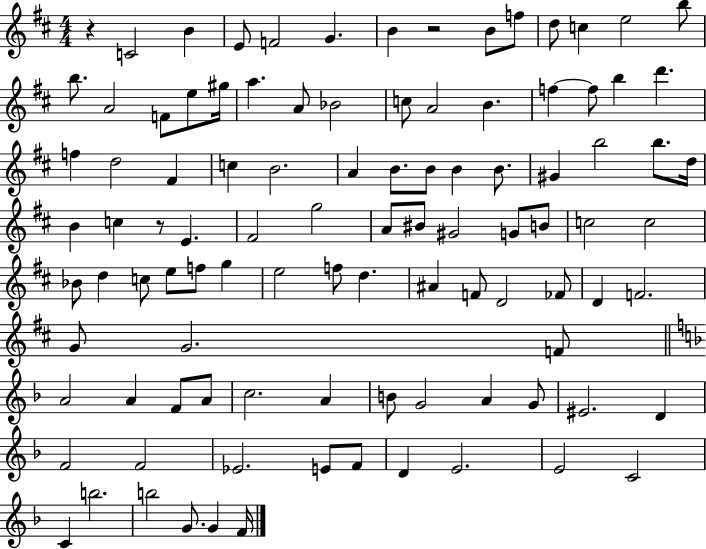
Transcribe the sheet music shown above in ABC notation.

X:1
T:
M:4/4
L:1/8
K:D
z2 =C4 B2 | E =F4 G3 | B2 z4 B =f | d =c2 e4 b |
b3/2 A4 =F e ^g/2 | a3 A _B4 | =c A4 B3 | =f2- =f b2 d'3 |
=f2 d4 ^F2 | =c2 B6 | A2 B3/2 B B2 B3/2 | ^G2 b4 b3/2 d/2 |
B2 =c2 z E3 | F4 g4 | A ^B ^G4 =G =B | =c4 =c4 |
_B d2 =c e =f g2 | e4 =f d3 | ^A2 =F D4 _F | D2 =F6 |
G G6 =F ||
K:Dm
A4 A2 F A | c6 A2 | =B G4 A2 G | ^E6 D2 |
F4 F4 | _E6 =E F | D2 E6 | E4 C4 |
C2 =b6 | =b4 G3/2 G2 F/2 |]